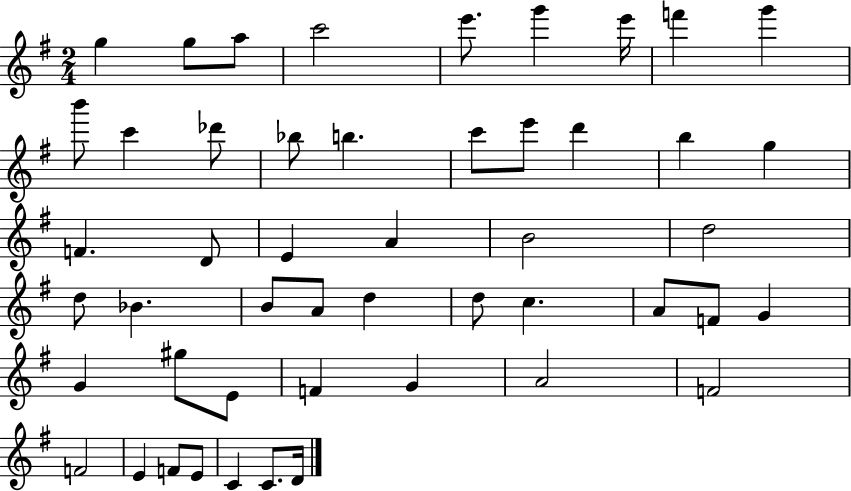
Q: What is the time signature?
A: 2/4